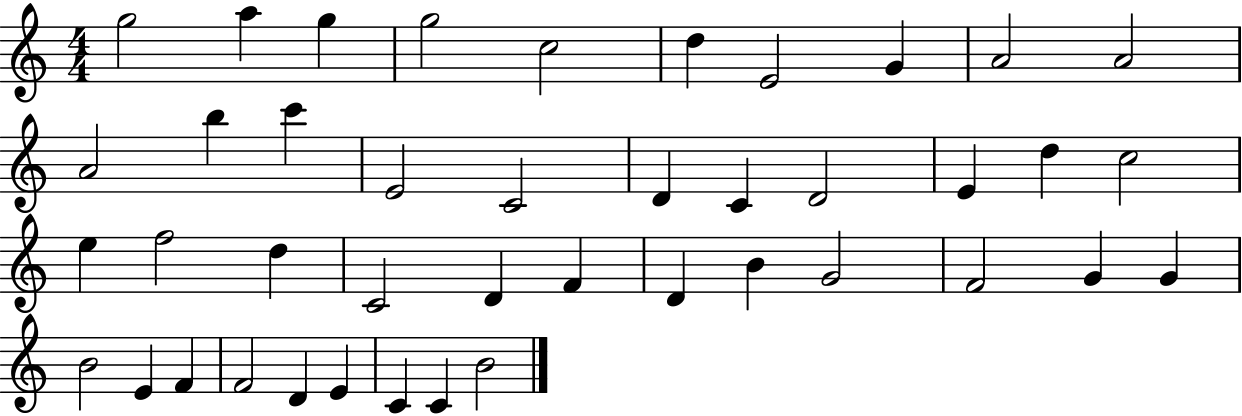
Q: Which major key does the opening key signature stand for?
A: C major